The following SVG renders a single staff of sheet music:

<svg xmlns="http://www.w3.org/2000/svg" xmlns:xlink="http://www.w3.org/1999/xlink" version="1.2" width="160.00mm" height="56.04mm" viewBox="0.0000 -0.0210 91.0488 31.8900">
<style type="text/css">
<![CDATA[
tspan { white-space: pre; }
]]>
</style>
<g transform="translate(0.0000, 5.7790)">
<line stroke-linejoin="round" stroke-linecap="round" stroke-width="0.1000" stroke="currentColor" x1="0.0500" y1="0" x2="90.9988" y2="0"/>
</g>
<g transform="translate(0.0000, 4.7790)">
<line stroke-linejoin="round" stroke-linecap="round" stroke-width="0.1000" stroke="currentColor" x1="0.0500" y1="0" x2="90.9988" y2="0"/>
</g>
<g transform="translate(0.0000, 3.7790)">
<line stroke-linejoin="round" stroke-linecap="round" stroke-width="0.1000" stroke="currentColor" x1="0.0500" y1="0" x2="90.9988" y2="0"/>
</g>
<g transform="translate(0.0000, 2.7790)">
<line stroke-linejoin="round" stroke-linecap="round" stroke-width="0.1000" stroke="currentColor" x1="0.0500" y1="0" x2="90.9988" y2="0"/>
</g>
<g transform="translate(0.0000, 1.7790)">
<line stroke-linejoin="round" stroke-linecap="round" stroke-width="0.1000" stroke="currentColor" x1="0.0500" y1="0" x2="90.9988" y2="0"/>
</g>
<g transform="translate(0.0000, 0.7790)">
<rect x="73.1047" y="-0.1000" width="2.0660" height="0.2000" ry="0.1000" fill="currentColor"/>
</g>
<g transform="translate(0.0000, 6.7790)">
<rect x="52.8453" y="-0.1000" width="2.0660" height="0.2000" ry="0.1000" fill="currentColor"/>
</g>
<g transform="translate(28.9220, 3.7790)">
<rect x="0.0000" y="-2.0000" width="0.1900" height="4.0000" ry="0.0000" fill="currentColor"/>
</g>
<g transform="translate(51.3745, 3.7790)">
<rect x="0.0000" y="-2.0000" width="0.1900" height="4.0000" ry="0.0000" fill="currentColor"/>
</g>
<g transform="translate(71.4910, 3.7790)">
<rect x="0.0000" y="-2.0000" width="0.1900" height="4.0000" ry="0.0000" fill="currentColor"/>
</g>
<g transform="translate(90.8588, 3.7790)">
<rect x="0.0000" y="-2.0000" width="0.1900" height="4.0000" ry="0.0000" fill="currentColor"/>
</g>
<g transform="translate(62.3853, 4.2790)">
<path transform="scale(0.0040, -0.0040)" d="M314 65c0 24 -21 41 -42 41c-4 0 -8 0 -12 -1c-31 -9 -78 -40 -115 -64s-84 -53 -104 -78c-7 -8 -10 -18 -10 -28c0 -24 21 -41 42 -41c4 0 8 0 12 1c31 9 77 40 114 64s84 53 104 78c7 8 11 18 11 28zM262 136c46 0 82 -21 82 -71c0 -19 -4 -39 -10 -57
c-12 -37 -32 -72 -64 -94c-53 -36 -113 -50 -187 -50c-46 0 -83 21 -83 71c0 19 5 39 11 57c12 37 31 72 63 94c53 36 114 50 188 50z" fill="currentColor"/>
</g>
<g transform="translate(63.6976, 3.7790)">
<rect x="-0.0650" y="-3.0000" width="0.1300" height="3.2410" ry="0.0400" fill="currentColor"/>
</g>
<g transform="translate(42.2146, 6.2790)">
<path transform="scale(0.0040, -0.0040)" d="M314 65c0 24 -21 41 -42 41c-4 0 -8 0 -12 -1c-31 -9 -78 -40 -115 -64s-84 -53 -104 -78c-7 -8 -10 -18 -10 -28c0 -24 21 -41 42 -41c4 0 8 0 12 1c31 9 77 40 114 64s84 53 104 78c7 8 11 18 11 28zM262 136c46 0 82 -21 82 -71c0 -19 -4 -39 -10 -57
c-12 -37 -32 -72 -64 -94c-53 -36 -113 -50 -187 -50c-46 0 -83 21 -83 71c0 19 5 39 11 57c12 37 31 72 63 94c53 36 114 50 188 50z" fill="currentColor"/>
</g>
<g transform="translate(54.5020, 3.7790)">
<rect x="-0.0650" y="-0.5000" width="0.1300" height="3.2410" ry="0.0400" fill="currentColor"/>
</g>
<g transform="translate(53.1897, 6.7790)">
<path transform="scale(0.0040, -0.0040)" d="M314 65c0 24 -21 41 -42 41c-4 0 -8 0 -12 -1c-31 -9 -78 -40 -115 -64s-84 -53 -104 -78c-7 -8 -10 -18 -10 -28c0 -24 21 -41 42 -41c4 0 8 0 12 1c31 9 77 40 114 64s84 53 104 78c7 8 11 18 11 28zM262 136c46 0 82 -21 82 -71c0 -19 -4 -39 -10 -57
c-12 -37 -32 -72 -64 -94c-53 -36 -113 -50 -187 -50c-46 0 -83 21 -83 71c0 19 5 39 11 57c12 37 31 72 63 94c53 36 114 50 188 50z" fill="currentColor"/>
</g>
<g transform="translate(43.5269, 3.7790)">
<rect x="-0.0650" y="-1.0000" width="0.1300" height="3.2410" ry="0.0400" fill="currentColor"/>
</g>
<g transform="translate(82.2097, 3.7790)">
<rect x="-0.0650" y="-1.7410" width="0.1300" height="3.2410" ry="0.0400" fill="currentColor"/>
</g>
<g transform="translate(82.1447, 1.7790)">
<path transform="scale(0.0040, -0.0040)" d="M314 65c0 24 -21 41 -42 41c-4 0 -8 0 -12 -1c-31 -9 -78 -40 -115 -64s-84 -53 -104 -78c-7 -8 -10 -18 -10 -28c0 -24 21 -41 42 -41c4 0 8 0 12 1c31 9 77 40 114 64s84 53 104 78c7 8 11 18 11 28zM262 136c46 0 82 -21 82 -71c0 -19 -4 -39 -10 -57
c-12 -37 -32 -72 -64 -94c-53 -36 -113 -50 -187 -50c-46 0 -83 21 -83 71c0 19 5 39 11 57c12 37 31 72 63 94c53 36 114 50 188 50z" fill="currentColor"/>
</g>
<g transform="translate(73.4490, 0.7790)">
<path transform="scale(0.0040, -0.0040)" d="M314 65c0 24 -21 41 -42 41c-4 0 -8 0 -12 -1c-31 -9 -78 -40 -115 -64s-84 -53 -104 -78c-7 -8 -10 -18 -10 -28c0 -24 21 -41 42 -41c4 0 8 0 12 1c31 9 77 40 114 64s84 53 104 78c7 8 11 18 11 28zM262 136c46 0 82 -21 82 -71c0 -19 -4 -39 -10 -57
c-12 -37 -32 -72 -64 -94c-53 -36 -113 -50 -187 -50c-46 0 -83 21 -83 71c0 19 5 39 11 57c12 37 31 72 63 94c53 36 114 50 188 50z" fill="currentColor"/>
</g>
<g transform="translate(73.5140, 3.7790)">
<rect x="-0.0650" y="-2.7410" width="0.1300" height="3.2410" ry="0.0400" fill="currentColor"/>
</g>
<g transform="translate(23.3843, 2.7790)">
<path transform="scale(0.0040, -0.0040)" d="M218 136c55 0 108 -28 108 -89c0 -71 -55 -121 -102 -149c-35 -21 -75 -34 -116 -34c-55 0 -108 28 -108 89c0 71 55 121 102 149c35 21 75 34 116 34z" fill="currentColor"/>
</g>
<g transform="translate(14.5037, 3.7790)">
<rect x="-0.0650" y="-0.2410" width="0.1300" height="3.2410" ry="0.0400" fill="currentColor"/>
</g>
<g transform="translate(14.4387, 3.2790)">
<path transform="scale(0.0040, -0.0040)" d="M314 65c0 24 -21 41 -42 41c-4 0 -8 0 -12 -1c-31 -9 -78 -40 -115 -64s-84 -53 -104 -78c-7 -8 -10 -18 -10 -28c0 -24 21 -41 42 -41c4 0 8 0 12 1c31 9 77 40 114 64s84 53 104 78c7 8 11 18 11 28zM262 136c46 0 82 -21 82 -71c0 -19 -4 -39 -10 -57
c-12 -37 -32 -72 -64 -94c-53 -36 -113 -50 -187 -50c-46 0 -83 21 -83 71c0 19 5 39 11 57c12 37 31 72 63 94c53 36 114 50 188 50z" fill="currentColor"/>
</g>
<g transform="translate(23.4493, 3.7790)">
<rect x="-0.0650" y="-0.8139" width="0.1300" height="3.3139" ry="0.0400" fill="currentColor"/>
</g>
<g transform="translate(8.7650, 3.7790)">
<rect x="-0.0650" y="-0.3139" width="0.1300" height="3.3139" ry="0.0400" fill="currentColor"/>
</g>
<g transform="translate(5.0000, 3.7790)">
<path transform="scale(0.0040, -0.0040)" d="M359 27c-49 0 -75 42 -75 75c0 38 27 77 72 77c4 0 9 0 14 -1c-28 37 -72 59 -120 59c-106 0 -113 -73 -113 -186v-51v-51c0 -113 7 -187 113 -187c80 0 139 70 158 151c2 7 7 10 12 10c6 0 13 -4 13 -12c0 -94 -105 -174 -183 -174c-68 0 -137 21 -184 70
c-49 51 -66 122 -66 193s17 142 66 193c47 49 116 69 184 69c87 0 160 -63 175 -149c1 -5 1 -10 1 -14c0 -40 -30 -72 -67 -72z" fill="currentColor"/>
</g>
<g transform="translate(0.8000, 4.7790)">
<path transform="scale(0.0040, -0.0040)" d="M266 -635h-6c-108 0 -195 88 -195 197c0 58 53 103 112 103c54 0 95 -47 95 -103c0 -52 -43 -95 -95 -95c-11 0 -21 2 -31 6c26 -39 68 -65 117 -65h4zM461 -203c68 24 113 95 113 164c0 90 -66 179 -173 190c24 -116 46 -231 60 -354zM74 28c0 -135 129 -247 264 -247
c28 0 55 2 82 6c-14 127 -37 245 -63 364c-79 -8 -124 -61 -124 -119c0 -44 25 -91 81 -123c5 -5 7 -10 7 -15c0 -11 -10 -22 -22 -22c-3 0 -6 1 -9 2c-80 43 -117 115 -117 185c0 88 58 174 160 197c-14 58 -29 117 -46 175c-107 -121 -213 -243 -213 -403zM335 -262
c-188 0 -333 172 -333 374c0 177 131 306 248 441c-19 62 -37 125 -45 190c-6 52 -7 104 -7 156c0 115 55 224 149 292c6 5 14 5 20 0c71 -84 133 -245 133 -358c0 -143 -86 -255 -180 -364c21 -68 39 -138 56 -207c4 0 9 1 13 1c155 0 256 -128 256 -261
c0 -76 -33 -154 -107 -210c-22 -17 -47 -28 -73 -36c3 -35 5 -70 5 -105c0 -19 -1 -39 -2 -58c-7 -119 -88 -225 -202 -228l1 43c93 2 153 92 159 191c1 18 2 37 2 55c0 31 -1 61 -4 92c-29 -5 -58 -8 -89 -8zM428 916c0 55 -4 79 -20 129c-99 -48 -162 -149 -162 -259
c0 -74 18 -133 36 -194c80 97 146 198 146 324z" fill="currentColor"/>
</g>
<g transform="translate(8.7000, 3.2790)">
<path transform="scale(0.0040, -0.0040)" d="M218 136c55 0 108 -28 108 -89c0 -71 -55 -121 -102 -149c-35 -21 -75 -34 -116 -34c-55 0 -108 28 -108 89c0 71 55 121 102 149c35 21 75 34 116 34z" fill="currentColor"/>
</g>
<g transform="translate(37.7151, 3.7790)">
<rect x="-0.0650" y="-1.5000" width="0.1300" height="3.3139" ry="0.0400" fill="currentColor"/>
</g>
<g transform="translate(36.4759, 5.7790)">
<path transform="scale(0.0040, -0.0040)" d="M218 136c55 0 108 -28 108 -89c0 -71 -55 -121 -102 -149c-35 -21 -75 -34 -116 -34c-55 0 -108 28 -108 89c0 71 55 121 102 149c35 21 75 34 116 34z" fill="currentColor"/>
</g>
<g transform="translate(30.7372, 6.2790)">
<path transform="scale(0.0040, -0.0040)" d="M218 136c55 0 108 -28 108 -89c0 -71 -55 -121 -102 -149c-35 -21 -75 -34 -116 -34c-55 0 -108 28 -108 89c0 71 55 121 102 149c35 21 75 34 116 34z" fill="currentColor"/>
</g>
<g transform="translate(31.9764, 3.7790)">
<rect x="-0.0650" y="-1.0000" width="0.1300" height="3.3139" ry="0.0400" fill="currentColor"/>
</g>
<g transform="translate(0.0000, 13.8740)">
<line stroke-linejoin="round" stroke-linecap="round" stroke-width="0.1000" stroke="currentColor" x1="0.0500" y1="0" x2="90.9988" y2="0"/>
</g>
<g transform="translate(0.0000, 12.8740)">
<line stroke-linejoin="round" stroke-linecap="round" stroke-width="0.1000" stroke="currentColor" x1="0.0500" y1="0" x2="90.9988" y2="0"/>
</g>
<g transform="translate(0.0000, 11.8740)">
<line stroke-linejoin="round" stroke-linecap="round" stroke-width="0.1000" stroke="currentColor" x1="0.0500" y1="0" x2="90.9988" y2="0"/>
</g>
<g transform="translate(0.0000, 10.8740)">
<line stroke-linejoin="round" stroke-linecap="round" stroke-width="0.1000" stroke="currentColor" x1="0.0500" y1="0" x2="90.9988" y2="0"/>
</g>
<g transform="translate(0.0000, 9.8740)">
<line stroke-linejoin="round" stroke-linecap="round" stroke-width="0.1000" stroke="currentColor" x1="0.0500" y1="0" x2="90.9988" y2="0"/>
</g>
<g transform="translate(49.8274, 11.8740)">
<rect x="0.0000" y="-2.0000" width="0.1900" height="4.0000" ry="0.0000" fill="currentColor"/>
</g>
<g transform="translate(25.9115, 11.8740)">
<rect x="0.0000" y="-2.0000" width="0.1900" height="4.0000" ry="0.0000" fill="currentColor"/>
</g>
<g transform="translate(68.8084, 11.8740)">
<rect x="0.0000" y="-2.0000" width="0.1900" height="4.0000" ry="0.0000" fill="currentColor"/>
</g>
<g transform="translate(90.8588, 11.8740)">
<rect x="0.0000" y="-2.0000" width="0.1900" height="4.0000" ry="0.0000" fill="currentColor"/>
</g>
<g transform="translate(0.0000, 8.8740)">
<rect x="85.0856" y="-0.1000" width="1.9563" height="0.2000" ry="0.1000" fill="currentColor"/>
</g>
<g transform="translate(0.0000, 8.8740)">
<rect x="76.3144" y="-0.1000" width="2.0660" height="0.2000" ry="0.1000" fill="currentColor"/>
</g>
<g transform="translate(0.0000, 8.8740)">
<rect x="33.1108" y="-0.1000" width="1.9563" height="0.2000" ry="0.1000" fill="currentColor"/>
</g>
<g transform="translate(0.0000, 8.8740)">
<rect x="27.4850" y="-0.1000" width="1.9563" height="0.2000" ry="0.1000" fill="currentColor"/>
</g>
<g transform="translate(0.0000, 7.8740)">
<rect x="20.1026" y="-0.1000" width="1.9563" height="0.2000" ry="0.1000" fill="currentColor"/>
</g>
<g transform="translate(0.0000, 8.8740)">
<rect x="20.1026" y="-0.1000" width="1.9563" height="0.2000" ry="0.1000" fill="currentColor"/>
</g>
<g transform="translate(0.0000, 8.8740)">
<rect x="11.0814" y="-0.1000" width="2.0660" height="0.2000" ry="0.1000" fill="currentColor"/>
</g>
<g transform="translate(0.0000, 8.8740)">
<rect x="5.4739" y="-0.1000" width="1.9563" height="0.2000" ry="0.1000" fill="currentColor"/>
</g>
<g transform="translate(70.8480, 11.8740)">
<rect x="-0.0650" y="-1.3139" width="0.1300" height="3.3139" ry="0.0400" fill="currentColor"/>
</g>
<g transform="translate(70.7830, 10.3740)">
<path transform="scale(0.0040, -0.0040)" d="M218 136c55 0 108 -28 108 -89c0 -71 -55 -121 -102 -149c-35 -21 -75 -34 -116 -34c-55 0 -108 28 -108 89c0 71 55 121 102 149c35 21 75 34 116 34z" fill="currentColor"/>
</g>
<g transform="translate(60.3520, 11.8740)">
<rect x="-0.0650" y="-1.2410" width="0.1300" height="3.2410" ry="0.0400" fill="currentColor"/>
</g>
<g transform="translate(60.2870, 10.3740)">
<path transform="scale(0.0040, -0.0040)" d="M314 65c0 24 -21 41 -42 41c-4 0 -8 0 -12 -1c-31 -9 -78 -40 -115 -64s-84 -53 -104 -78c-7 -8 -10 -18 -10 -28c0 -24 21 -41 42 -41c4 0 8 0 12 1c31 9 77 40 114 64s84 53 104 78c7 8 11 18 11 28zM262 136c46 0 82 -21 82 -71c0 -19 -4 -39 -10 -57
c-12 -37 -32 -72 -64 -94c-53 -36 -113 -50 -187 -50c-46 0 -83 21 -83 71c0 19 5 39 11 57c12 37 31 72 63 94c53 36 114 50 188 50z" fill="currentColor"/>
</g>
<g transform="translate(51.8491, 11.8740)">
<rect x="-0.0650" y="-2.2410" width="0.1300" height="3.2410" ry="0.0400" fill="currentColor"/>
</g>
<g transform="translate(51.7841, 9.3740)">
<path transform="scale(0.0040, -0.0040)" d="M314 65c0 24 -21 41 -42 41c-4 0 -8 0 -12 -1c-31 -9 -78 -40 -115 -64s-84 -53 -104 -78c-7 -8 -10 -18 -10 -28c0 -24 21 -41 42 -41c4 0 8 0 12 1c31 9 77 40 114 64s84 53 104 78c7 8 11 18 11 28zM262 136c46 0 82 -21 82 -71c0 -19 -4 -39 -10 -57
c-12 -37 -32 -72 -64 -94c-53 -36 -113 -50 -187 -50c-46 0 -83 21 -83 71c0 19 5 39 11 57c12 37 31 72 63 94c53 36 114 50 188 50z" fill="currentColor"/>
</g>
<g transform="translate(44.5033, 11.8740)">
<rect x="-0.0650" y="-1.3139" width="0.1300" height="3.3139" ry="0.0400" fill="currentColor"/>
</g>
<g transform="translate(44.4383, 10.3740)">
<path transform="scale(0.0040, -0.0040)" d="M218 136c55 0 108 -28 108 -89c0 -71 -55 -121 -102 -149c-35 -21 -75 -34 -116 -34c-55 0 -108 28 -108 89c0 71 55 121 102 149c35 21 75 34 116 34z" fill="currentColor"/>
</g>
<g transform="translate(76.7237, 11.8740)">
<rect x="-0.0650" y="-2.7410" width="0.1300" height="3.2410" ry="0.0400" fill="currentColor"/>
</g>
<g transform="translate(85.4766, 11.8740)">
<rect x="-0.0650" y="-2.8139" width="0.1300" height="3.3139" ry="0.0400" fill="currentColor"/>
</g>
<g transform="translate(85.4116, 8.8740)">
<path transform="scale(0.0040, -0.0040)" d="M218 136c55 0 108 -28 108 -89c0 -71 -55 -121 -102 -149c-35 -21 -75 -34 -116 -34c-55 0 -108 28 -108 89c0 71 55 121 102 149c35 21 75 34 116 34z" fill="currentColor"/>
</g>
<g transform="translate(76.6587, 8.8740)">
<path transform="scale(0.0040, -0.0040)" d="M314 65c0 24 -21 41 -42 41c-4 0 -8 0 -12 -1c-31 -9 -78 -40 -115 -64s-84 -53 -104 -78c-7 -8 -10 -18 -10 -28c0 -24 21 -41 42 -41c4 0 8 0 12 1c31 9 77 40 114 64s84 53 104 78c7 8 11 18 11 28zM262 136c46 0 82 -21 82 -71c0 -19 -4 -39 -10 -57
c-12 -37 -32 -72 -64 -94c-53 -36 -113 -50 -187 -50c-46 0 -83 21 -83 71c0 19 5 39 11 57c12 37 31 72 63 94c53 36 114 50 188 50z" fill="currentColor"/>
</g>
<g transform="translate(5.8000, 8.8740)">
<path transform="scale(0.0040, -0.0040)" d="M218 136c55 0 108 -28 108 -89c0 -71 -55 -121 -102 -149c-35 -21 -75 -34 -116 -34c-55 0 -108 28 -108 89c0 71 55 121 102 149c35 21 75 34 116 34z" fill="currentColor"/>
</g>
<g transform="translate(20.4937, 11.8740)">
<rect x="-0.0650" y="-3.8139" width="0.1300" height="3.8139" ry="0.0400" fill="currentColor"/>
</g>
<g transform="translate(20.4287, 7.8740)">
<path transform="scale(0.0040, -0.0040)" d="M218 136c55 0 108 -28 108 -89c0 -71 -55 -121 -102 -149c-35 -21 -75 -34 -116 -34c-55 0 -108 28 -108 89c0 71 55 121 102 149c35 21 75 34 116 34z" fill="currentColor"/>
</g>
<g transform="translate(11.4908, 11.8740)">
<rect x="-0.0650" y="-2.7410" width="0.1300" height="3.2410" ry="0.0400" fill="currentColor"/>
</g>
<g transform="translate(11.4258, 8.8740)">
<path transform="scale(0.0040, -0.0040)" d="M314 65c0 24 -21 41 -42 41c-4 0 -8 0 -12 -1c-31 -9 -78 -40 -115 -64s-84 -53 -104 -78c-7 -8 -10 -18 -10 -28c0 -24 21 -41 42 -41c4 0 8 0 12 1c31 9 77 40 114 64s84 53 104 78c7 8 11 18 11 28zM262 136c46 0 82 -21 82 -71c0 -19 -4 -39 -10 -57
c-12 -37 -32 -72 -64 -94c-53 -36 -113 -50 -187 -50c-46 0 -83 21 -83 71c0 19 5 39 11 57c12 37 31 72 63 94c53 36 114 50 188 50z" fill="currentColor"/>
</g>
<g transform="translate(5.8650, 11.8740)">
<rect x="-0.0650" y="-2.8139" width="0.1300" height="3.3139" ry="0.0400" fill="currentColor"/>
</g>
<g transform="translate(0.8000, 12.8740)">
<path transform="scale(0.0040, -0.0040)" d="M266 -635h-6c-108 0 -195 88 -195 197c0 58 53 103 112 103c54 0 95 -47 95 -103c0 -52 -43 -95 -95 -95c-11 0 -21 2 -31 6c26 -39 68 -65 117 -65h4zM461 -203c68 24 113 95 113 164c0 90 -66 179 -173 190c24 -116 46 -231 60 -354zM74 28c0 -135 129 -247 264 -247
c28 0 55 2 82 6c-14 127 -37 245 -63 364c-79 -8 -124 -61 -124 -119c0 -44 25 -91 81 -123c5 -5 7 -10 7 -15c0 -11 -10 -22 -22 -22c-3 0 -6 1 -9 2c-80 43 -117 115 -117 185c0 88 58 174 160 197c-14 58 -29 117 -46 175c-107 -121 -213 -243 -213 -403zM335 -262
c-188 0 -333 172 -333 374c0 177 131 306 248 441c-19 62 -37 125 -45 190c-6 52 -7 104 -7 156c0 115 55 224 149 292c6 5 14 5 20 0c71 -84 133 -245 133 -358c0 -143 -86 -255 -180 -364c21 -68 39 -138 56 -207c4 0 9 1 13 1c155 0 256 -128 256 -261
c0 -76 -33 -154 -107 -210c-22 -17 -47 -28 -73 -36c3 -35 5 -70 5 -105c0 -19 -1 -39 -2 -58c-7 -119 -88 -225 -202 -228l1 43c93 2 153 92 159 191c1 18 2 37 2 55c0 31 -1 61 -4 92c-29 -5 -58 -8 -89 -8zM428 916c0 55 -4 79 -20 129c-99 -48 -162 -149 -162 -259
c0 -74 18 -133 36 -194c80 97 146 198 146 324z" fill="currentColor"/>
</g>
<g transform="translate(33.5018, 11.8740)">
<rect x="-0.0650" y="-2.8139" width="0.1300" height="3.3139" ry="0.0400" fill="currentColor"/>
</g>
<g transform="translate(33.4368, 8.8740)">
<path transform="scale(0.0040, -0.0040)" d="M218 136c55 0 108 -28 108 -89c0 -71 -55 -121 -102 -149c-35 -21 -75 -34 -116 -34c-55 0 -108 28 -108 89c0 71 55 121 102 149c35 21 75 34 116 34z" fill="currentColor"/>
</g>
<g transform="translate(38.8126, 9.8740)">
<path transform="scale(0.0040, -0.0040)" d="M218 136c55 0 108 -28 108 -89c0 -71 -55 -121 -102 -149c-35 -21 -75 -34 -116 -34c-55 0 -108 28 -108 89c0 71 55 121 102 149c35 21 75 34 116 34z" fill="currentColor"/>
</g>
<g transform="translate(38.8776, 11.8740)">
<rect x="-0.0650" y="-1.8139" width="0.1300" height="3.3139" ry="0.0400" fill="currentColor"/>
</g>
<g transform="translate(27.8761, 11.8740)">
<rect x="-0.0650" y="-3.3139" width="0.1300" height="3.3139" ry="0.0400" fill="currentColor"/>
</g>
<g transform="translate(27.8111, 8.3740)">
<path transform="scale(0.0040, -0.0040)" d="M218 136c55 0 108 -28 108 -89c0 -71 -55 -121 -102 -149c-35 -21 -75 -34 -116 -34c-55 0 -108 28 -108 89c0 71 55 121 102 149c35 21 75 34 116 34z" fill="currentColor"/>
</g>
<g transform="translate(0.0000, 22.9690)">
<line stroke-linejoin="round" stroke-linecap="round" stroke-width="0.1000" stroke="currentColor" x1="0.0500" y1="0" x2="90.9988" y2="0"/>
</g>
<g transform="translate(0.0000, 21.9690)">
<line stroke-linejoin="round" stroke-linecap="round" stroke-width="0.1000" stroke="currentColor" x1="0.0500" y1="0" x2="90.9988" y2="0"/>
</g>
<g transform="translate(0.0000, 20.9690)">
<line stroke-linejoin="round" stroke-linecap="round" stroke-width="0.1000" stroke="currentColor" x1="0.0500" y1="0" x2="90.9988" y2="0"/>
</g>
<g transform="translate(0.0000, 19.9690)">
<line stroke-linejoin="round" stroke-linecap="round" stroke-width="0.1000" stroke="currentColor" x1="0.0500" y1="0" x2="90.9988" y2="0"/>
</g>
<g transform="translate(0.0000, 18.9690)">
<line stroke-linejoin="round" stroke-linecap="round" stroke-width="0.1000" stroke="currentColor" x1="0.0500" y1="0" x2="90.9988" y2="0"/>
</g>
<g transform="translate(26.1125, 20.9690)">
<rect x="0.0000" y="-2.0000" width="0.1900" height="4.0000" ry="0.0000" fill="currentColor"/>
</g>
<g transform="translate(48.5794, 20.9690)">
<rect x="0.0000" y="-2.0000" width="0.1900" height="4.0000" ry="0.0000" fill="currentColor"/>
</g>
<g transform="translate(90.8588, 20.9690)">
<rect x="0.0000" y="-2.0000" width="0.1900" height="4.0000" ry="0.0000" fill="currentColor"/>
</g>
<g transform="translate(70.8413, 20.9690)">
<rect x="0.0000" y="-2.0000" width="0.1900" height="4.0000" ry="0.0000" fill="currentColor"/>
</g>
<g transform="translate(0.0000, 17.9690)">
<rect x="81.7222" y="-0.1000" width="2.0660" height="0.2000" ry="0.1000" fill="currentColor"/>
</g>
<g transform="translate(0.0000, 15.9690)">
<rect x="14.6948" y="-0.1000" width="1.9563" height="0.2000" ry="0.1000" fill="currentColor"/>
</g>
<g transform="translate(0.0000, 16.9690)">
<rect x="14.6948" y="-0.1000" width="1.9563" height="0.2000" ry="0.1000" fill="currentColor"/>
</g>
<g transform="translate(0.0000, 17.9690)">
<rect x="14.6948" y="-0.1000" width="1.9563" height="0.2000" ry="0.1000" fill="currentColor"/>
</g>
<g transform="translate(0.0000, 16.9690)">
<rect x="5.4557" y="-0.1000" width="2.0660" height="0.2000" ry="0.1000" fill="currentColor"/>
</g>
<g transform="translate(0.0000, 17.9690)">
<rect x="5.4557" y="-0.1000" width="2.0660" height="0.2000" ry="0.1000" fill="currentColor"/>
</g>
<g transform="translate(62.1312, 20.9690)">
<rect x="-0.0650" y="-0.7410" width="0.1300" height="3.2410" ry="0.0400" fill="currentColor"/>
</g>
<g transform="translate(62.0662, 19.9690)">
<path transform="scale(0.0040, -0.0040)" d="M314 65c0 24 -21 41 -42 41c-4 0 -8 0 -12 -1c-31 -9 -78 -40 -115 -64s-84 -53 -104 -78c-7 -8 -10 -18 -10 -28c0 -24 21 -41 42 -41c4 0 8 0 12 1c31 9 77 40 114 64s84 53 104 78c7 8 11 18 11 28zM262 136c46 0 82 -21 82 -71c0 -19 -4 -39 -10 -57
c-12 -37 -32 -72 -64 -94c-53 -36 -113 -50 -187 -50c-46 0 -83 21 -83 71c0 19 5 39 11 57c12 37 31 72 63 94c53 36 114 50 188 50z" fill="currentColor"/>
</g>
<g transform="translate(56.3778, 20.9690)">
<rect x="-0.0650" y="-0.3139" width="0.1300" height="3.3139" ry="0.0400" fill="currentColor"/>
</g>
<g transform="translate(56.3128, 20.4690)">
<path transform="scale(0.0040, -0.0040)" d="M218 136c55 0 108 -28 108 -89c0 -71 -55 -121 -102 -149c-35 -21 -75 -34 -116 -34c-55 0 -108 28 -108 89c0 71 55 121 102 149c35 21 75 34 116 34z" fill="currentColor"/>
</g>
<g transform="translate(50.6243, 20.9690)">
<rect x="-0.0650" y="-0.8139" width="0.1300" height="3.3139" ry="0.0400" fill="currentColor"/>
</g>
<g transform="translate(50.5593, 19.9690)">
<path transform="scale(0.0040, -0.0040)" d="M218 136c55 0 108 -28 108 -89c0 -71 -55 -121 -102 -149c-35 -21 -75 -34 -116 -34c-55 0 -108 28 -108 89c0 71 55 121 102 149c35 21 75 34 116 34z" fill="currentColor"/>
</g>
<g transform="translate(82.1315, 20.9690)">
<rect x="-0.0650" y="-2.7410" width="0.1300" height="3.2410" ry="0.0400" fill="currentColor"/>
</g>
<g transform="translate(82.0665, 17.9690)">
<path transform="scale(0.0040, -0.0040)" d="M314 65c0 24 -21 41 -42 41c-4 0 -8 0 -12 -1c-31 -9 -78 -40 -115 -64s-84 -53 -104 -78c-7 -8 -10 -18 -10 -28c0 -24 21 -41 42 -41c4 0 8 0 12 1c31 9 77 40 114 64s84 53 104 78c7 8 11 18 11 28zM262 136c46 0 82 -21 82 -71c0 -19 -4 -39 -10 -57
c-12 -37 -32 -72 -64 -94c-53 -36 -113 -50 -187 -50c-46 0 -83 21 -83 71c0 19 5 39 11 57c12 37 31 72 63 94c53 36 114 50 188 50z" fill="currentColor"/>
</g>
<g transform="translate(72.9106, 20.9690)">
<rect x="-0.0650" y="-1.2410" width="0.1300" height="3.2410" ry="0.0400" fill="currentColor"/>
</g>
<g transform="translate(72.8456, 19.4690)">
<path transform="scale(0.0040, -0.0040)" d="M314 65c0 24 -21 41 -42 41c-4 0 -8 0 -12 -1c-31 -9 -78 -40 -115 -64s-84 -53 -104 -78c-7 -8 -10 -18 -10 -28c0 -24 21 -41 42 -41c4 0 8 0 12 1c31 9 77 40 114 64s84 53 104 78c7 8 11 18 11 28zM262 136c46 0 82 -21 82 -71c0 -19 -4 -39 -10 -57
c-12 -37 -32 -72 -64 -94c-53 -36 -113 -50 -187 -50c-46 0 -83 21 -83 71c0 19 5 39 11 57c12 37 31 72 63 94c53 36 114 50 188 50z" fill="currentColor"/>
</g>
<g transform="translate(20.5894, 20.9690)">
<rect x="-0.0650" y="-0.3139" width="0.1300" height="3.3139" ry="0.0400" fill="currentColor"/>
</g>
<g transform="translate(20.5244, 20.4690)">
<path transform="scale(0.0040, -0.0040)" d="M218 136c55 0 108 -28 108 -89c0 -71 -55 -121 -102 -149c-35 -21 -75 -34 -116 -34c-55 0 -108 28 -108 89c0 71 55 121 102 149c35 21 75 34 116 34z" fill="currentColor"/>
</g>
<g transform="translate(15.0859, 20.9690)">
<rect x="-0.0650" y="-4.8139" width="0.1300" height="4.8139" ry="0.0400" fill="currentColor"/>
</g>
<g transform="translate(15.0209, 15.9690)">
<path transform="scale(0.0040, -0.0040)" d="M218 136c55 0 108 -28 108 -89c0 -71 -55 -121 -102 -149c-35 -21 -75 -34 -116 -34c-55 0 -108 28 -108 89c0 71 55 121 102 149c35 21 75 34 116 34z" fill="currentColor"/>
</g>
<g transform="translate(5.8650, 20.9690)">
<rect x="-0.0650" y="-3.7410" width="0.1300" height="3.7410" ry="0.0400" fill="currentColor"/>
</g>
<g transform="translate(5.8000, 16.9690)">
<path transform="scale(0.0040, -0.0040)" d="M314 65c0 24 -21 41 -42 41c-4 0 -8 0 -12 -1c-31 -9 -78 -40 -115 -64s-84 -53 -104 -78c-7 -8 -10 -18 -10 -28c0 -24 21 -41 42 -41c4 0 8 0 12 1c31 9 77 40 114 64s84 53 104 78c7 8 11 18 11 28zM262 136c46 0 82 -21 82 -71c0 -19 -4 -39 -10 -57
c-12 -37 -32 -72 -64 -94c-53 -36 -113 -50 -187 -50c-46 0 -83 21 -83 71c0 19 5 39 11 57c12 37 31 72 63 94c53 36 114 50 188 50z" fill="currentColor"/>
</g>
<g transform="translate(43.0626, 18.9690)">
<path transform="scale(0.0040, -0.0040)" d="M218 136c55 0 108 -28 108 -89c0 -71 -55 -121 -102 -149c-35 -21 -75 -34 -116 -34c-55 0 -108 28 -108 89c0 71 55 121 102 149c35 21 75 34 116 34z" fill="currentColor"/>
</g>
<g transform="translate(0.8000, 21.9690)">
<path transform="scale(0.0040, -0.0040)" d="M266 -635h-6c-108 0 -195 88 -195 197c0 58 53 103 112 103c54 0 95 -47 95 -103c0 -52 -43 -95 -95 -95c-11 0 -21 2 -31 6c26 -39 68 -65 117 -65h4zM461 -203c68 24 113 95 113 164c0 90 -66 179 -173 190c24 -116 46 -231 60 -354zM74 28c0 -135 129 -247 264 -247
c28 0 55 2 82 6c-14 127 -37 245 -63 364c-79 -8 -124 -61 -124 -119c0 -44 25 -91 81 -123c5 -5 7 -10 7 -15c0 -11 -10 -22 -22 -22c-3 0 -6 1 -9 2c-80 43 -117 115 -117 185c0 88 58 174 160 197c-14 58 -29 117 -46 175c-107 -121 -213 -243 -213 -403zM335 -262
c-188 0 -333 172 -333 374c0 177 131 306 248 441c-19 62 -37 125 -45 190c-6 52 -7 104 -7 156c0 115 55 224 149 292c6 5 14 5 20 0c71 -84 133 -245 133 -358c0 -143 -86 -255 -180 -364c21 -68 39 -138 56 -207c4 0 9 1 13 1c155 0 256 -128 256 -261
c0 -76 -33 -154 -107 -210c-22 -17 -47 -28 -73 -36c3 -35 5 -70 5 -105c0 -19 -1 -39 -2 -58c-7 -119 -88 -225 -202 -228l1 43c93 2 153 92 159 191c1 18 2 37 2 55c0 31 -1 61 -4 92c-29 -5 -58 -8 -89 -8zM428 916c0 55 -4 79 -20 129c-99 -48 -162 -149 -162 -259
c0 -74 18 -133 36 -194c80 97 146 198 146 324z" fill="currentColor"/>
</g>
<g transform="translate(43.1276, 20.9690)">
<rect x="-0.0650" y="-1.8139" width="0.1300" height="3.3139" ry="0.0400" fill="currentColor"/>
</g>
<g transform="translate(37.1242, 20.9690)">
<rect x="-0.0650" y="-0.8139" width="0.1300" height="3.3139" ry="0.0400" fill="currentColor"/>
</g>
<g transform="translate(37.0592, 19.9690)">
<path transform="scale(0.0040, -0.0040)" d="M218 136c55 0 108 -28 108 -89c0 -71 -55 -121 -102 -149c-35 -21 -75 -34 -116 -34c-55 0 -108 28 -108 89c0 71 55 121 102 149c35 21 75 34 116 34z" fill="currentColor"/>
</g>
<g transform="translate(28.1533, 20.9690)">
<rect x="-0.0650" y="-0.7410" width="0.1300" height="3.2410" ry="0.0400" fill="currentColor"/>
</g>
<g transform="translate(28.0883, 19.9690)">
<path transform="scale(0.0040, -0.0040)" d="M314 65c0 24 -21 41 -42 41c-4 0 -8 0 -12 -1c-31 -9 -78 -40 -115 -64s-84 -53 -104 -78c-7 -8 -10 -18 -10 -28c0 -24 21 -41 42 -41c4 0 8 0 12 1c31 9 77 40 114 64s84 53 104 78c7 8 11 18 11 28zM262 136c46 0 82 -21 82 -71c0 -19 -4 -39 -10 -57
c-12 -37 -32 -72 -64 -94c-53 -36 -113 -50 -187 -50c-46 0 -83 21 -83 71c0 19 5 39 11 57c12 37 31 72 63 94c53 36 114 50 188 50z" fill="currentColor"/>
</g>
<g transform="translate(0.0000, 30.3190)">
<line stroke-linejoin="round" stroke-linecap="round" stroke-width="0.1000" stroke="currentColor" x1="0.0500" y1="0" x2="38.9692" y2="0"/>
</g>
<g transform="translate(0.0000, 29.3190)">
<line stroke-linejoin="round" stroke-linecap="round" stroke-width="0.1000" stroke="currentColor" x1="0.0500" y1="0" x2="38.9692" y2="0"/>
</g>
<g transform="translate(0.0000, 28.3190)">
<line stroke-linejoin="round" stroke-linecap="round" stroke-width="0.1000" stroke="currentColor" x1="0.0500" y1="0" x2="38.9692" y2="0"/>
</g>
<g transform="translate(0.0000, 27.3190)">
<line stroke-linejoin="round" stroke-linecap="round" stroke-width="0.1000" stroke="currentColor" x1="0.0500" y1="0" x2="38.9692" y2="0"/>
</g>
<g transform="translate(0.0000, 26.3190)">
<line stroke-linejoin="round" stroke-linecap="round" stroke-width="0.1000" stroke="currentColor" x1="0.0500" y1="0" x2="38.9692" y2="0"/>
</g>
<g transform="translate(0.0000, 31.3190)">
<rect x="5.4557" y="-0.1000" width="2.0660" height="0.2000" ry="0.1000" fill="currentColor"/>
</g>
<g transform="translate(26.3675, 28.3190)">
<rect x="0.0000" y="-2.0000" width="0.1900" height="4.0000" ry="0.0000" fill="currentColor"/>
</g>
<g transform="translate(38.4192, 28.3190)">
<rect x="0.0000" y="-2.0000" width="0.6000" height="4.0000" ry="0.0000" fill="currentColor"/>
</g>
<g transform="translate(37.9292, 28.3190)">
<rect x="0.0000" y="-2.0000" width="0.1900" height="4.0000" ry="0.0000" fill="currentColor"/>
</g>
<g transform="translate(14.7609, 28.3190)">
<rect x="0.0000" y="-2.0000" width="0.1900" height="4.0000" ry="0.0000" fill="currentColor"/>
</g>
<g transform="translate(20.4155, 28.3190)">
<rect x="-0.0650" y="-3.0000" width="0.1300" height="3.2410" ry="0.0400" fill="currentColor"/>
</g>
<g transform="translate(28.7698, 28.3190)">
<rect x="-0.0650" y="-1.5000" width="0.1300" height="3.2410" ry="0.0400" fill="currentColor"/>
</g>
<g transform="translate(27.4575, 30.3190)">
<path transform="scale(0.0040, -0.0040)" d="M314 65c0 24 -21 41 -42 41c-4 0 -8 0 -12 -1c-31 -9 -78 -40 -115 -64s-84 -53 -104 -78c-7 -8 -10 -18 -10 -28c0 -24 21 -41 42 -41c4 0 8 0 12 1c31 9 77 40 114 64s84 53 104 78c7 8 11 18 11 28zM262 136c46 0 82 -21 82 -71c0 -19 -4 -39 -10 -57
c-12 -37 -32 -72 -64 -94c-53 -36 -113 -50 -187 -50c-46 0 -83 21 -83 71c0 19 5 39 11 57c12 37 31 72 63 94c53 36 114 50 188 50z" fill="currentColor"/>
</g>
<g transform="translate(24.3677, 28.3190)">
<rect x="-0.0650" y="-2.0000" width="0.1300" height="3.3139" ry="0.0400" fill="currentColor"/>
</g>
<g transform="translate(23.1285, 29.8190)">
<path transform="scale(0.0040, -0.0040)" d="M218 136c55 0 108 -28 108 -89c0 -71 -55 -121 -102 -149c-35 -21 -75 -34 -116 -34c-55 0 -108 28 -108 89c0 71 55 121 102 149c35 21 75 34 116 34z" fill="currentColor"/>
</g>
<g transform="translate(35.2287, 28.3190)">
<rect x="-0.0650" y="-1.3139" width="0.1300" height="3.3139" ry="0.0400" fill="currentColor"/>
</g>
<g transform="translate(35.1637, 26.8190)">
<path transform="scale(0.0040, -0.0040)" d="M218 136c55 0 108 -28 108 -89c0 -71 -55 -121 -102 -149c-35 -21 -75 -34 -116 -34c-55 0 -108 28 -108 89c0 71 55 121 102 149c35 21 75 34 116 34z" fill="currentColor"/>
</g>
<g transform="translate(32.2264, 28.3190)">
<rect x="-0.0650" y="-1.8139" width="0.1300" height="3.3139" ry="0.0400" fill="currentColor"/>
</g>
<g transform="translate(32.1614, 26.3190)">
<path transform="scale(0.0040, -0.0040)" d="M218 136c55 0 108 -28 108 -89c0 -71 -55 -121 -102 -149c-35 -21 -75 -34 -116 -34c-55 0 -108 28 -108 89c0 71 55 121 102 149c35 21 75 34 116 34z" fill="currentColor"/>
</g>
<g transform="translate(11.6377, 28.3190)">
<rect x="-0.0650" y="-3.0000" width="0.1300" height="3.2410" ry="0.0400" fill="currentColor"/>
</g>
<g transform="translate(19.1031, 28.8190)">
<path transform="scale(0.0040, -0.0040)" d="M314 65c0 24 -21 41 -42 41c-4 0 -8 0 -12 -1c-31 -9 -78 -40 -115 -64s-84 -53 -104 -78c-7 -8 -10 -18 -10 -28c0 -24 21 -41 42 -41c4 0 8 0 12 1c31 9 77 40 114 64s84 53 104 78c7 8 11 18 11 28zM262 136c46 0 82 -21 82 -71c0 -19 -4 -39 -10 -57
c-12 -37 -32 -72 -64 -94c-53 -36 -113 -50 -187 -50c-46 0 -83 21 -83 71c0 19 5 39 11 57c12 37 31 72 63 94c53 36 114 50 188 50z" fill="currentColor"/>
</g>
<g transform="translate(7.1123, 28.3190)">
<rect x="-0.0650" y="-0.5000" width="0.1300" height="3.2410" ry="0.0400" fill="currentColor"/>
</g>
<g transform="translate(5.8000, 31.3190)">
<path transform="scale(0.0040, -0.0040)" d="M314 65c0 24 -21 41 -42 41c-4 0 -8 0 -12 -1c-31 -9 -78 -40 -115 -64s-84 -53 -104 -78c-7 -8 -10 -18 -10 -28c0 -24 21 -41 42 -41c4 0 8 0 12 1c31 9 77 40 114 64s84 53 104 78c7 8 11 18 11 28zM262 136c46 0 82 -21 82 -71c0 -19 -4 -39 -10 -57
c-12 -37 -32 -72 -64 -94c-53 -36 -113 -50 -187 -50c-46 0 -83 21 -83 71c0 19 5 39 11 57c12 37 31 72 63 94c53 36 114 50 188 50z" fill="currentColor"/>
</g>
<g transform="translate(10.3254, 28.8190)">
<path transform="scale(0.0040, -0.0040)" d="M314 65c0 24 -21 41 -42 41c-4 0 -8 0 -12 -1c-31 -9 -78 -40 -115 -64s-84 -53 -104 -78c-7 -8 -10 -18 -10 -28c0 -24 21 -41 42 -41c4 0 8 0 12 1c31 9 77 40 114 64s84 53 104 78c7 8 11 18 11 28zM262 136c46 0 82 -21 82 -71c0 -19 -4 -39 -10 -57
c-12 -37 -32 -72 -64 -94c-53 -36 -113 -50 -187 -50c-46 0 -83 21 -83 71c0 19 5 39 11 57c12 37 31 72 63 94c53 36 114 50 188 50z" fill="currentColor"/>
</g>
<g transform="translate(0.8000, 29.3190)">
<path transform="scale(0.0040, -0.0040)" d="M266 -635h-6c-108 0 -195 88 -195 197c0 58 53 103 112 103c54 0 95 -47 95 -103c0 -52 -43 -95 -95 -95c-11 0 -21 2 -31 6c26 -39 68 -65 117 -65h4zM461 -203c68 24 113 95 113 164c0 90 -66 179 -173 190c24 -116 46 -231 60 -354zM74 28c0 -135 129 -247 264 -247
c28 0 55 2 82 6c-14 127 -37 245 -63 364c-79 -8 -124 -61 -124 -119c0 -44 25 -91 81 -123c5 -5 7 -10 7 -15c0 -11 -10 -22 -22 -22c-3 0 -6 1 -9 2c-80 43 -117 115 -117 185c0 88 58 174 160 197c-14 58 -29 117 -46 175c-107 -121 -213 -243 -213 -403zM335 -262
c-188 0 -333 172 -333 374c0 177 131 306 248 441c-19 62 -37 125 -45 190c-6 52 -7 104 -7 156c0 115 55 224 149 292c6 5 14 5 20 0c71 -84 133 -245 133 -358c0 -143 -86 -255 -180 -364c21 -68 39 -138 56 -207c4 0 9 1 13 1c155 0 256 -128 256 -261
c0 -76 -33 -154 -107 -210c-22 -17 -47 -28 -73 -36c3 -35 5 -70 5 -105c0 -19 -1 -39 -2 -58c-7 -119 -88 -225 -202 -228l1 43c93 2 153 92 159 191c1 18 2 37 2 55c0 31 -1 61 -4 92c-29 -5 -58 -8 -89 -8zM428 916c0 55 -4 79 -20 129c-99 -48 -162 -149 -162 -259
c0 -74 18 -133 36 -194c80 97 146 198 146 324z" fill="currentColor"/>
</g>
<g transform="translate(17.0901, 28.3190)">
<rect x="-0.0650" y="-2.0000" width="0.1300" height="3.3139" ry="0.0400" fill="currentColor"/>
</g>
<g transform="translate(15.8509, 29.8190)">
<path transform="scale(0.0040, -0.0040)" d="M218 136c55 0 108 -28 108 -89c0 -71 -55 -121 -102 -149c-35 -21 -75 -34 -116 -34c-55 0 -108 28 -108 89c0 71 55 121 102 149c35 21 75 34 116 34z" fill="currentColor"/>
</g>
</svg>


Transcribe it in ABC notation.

X:1
T:
M:C
L:1/8
K:C
c2 c4 d2 | D2 E2 D4 | C4 A4 | a4 f4 |
a2 a4 c'2 | b2 a2 f2 e2 | g4 e4 | e2 a4 a2 |
c'4 e'2 c2 | d4 d2 f2 | d2 c2 d4 | e4 a4 |
C4 A4 | F2 A4 F2 | E4 f2 e2 |]